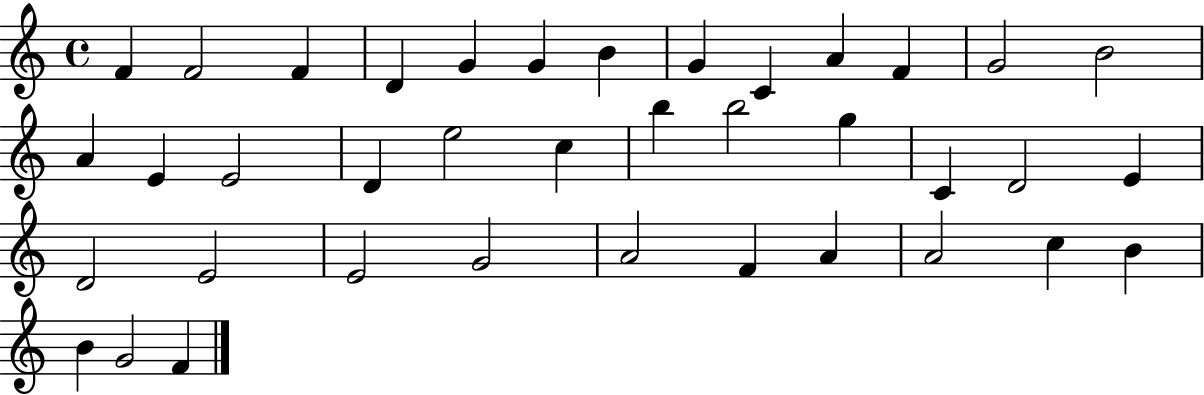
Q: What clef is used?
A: treble